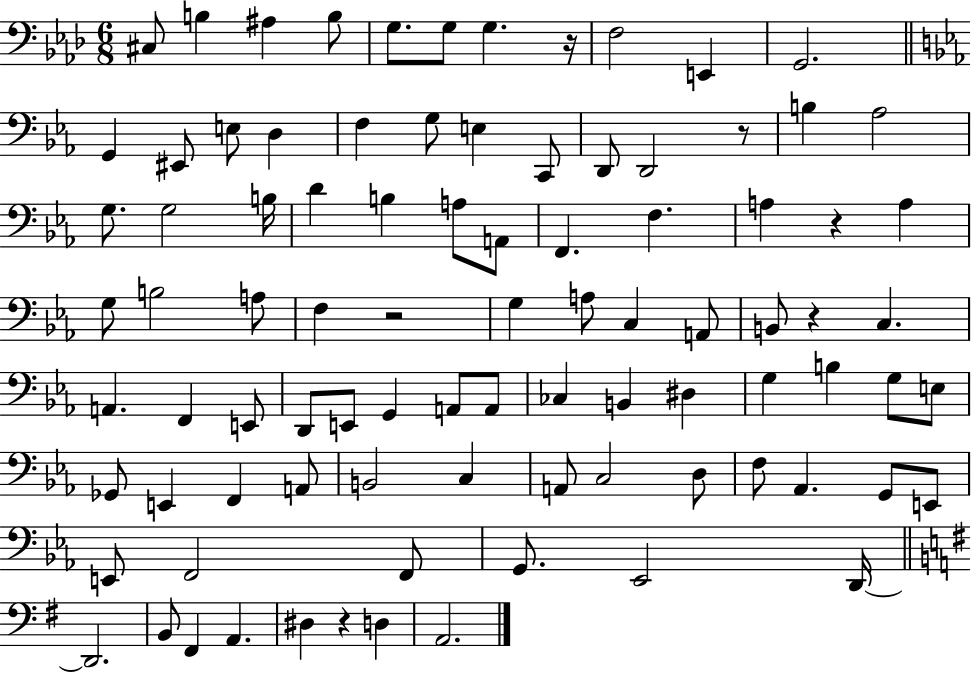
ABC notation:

X:1
T:
M:6/8
L:1/8
K:Ab clef=bass
^C, =B,2 ^A,2 =B, | G,3/2 G, G,3 z/2 | F,4 =E,,2 | G,,6 ||
K:Eb clef=bass
G,,2 ^E,, =E, D,2 | F,2 G, =E,2 C,, | D,, D,,4 z | =B,2 A,4 |
G,3/2 G,4 =B,/2 | D2 =B,2 =A, =A,, | F,,3 F,3 | =A,2 z2 =A,2 |
G, =B,4 =A, | F,2 z4 | G,2 =A, C,2 =A,, | =B,, z2 C,3 |
=A,,3 F,,2 =E,, | D,, =E,, G,,2 =A,, =A,, | _C,2 =B,,2 ^D,2 | G,2 =B,2 G, =E, |
_G,, =E,,2 F,,2 =A,, | =B,,4 C,2 | =A,, C,4 D, | F, A,,3 G,, =E,, |
=E,, F,,4 F,, | G,,3/2 E,,4 D,,/2- ||
K:Em clef=bass
D,,6 | B,, F,,2 A,,3 | ^D,2 z2 =D,2 | A,,6 |]